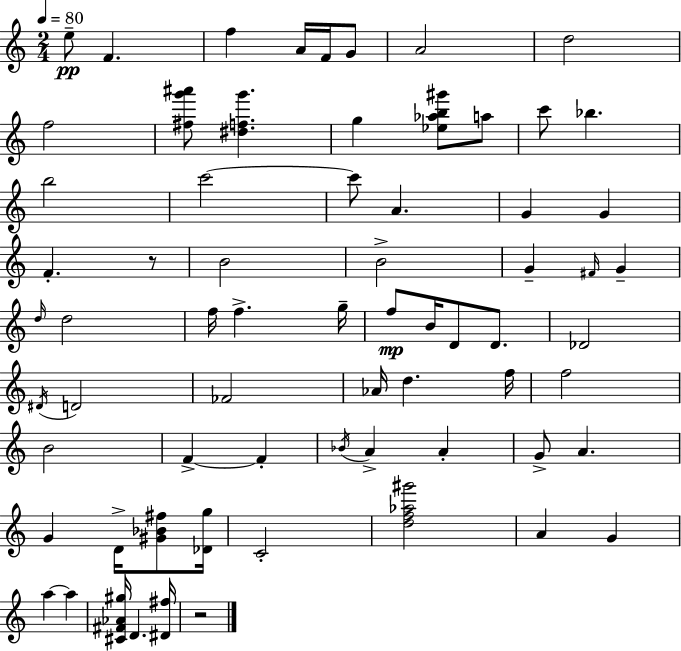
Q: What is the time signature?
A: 2/4